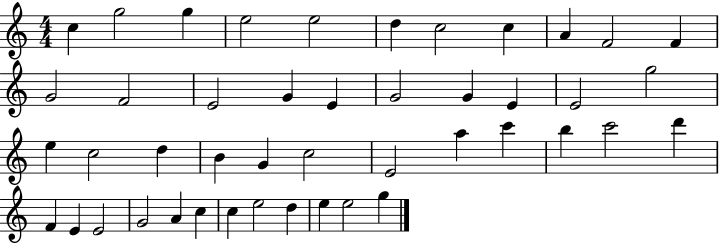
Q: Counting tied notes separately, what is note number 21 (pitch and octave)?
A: G5